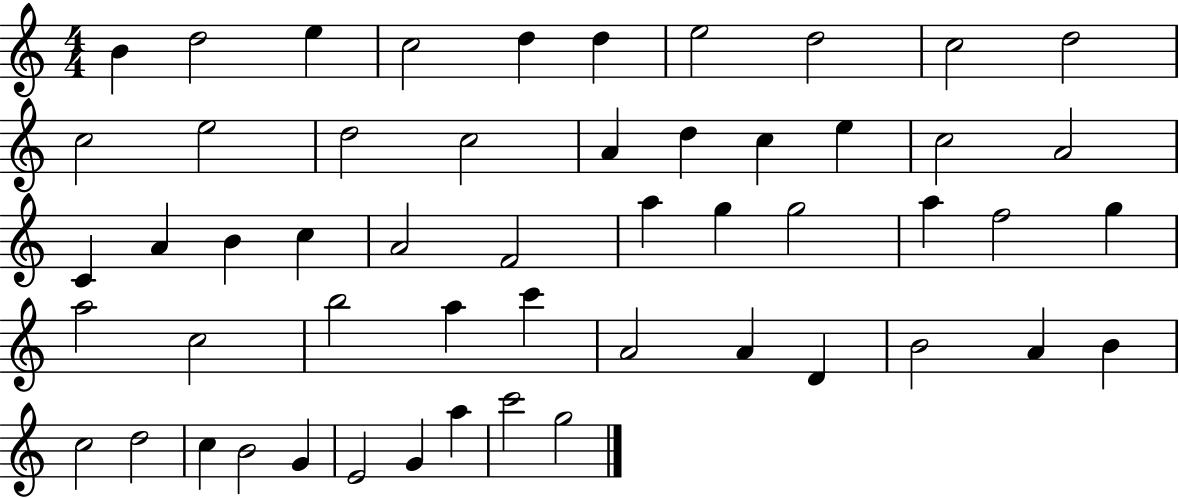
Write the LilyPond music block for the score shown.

{
  \clef treble
  \numericTimeSignature
  \time 4/4
  \key c \major
  b'4 d''2 e''4 | c''2 d''4 d''4 | e''2 d''2 | c''2 d''2 | \break c''2 e''2 | d''2 c''2 | a'4 d''4 c''4 e''4 | c''2 a'2 | \break c'4 a'4 b'4 c''4 | a'2 f'2 | a''4 g''4 g''2 | a''4 f''2 g''4 | \break a''2 c''2 | b''2 a''4 c'''4 | a'2 a'4 d'4 | b'2 a'4 b'4 | \break c''2 d''2 | c''4 b'2 g'4 | e'2 g'4 a''4 | c'''2 g''2 | \break \bar "|."
}